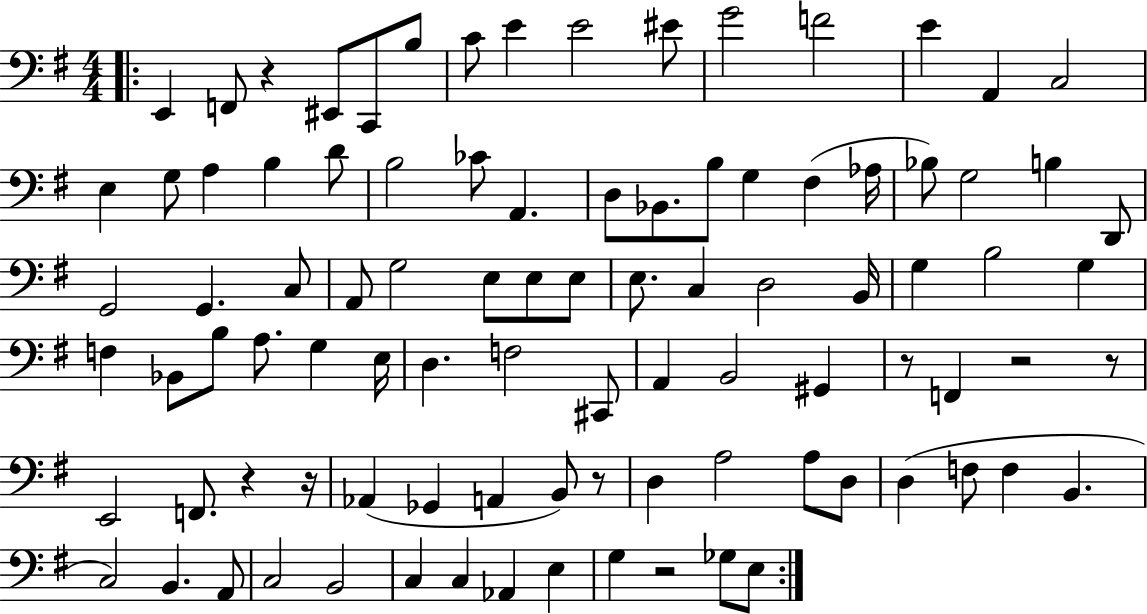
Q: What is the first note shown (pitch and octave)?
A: E2